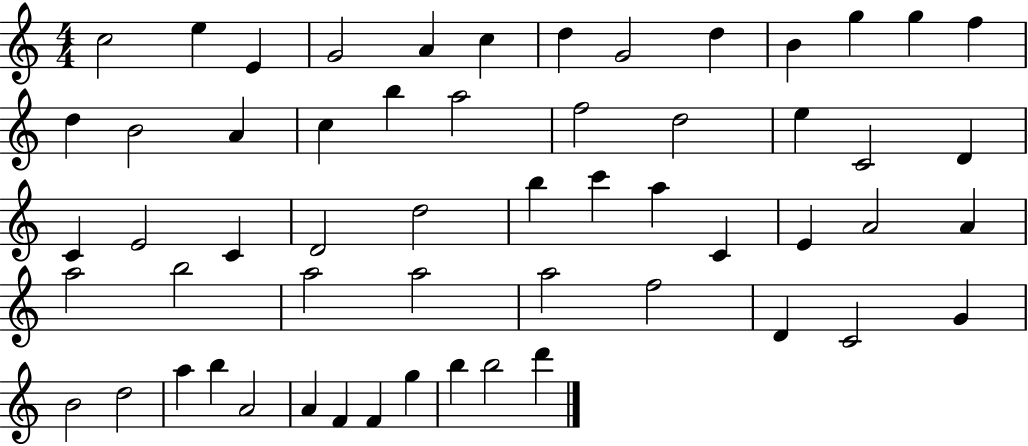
X:1
T:
M:4/4
L:1/8
K:C
c4 e2 E2 | G4 A2 c2 | d2 G4 d2 | B2 g2 g2 f2 |
d2 B4 A2 | c2 b2 a4 | f4 d4 | e2 C4 D2 |
C2 E4 C2 | D4 d4 | b2 c'2 a2 C2 | E2 A4 A2 |
a4 b4 | a4 a4 | a4 f4 | D2 C4 G2 |
B4 d4 | a2 b2 A4 | A2 F2 F2 g2 | b2 b4 d'2 |]